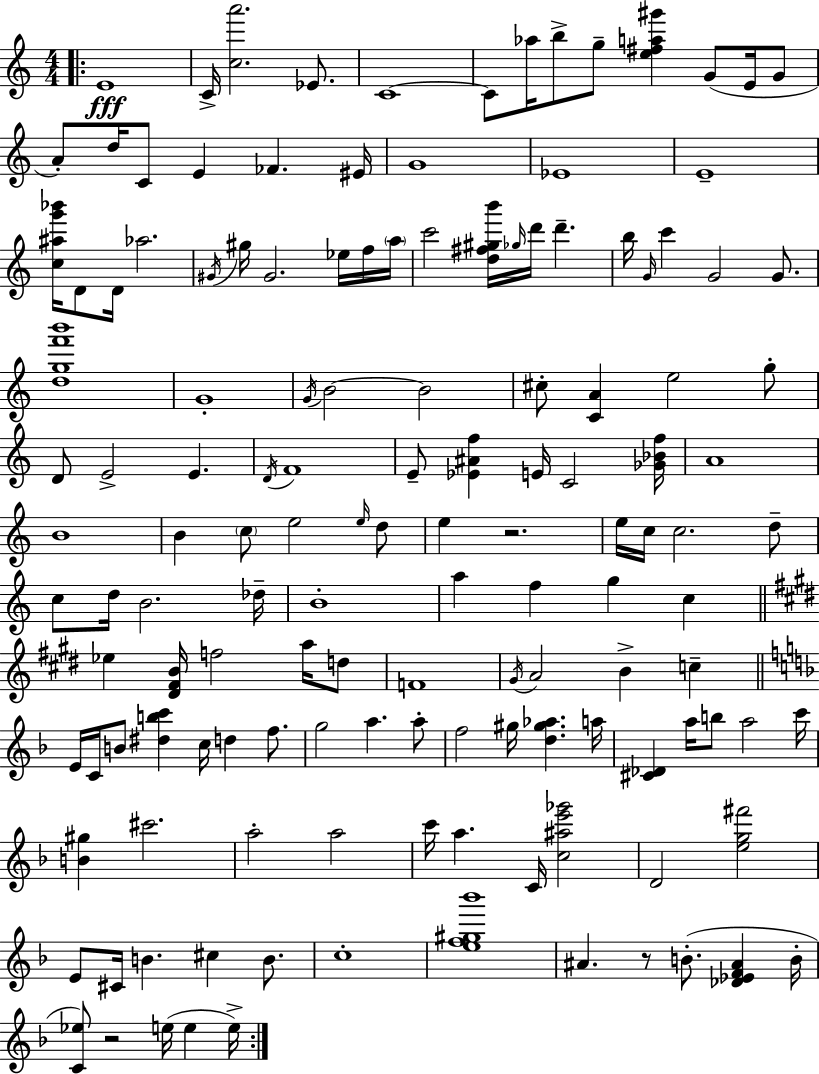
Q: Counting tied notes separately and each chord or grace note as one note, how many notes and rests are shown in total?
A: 139